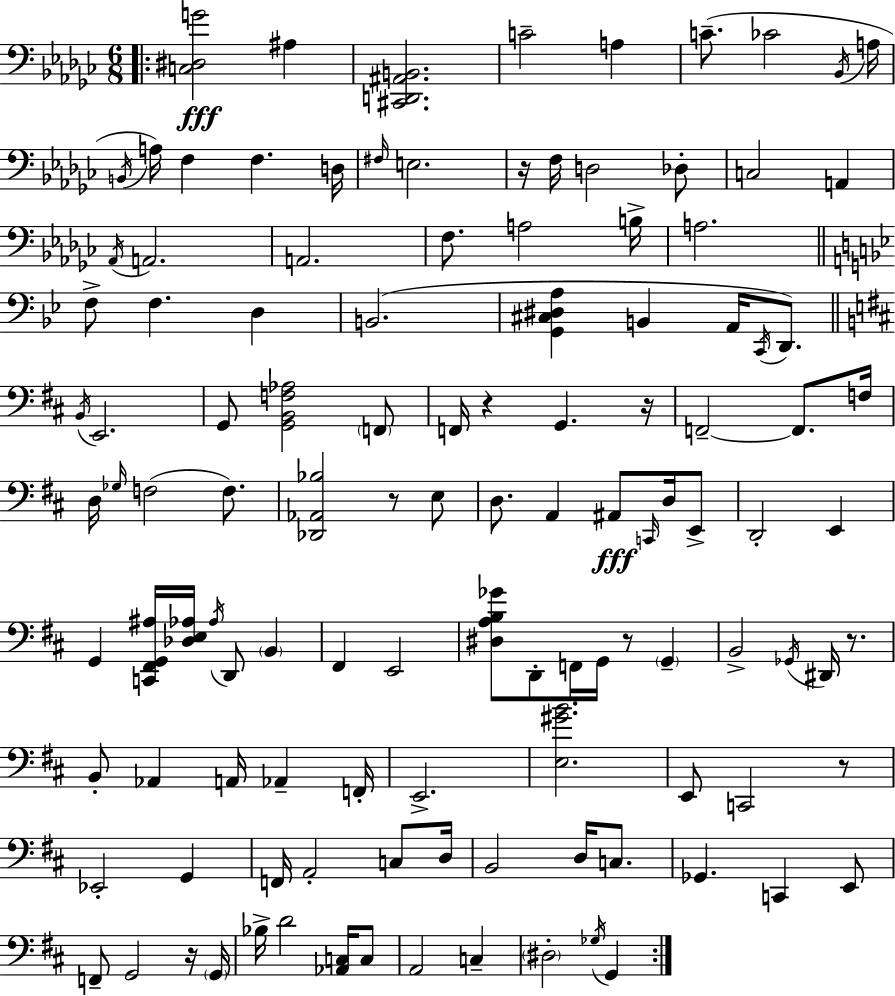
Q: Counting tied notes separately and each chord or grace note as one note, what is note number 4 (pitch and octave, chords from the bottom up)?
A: C4